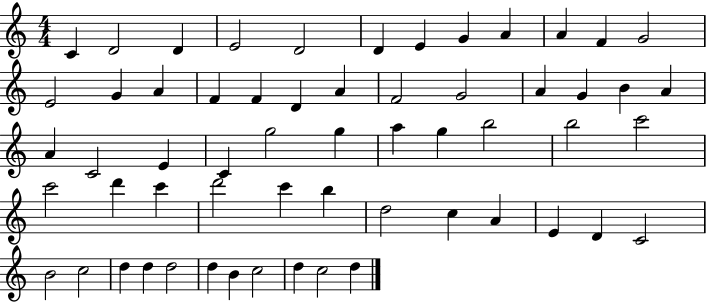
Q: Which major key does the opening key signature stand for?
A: C major